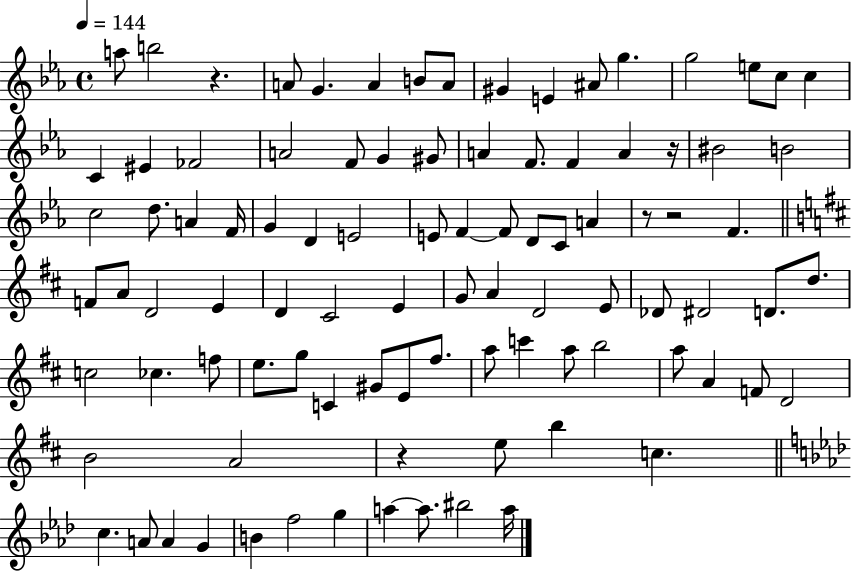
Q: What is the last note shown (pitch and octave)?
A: A5